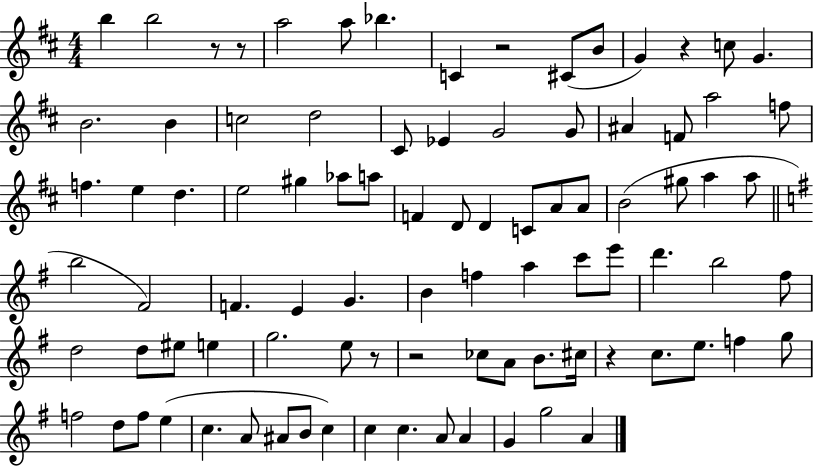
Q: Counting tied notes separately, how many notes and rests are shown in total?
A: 90